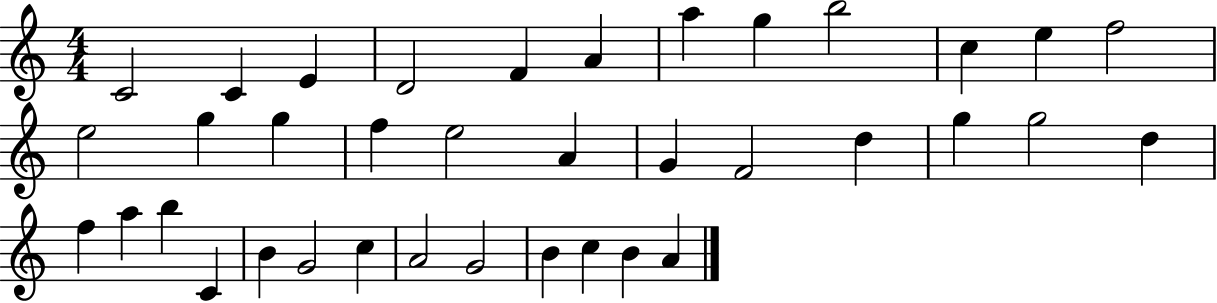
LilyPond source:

{
  \clef treble
  \numericTimeSignature
  \time 4/4
  \key c \major
  c'2 c'4 e'4 | d'2 f'4 a'4 | a''4 g''4 b''2 | c''4 e''4 f''2 | \break e''2 g''4 g''4 | f''4 e''2 a'4 | g'4 f'2 d''4 | g''4 g''2 d''4 | \break f''4 a''4 b''4 c'4 | b'4 g'2 c''4 | a'2 g'2 | b'4 c''4 b'4 a'4 | \break \bar "|."
}